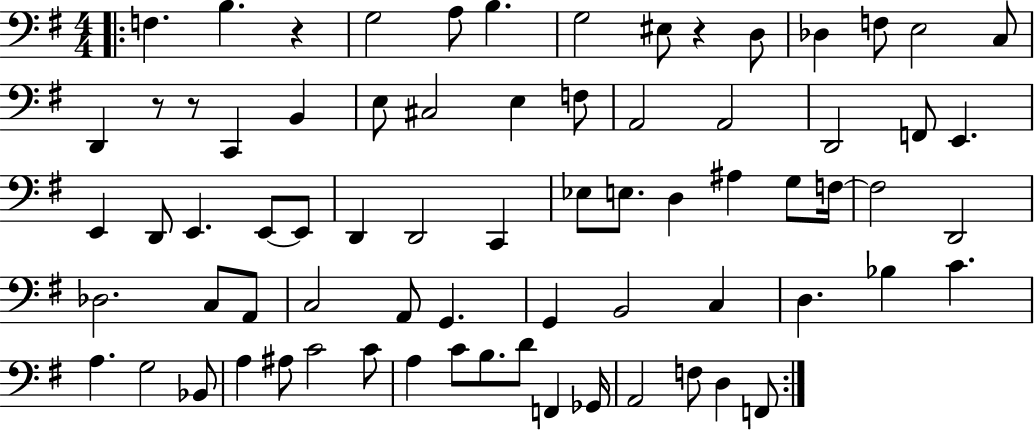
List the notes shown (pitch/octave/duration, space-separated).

F3/q. B3/q. R/q G3/h A3/e B3/q. G3/h E#3/e R/q D3/e Db3/q F3/e E3/h C3/e D2/q R/e R/e C2/q B2/q E3/e C#3/h E3/q F3/e A2/h A2/h D2/h F2/e E2/q. E2/q D2/e E2/q. E2/e E2/e D2/q D2/h C2/q Eb3/e E3/e. D3/q A#3/q G3/e F3/s F3/h D2/h Db3/h. C3/e A2/e C3/h A2/e G2/q. G2/q B2/h C3/q D3/q. Bb3/q C4/q. A3/q. G3/h Bb2/e A3/q A#3/e C4/h C4/e A3/q C4/e B3/e. D4/e F2/q Gb2/s A2/h F3/e D3/q F2/e